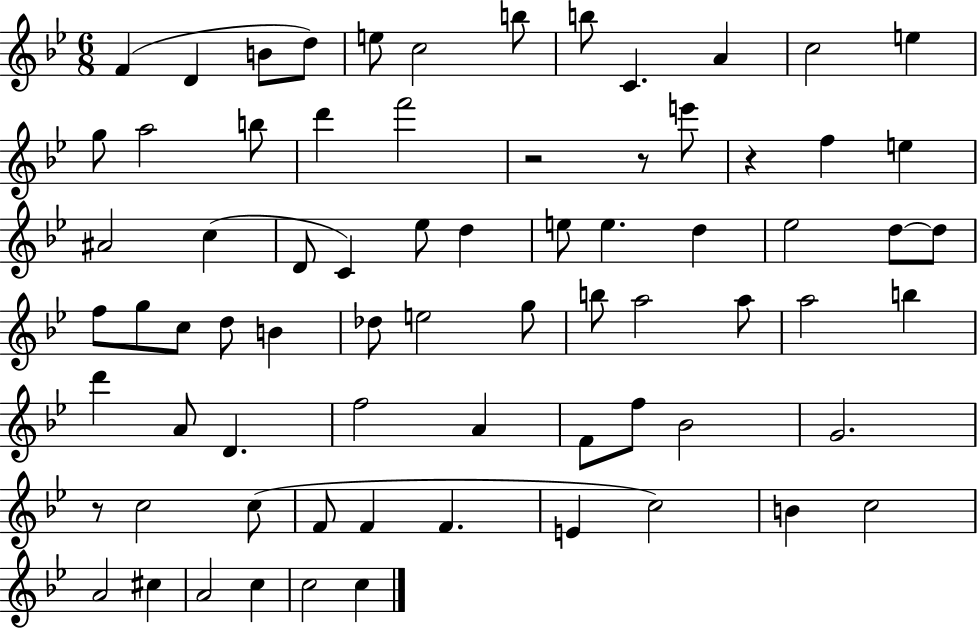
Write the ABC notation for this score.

X:1
T:
M:6/8
L:1/8
K:Bb
(F2 D2 =B d) | =e c4 =b | =b C3 A2 | c4 =e2 |
g a4 =b | d'2 f'4 | z4 z =e' | z2 f2 =e2 |
^A4 (c2 | D C2) e d2 | =e =e3 d2 | e4 d- d |
f g c d =B2 | _d =e4 g | =b a4 a | a4 =b2 |
d'2 A D3 | f4 A2 | F f B4 | G6 |
z c4 (c | F F2 F3 | =E2 c4) | =B2 c4 |
A4 ^c2 | A4 c2 | c4 c2 |]